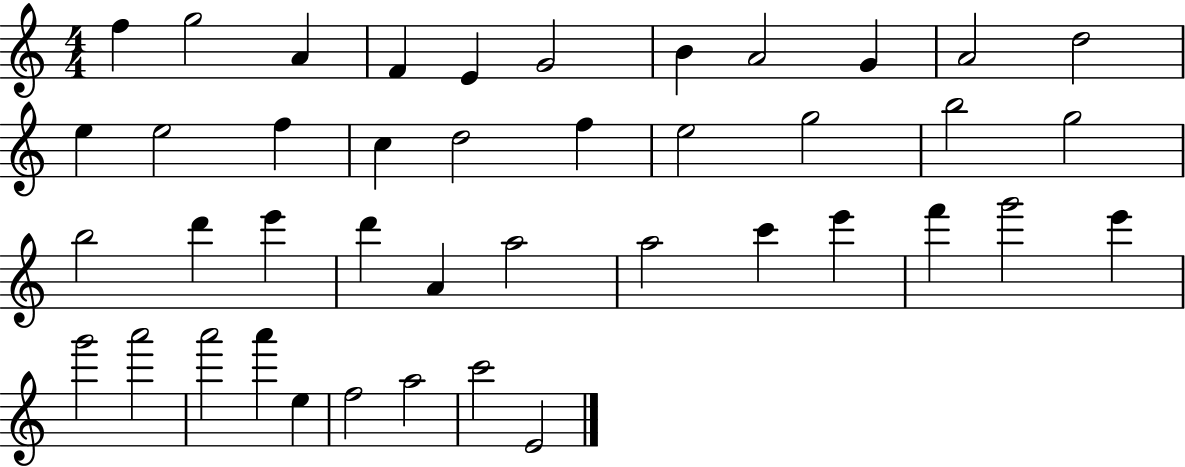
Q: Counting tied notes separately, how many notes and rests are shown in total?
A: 42